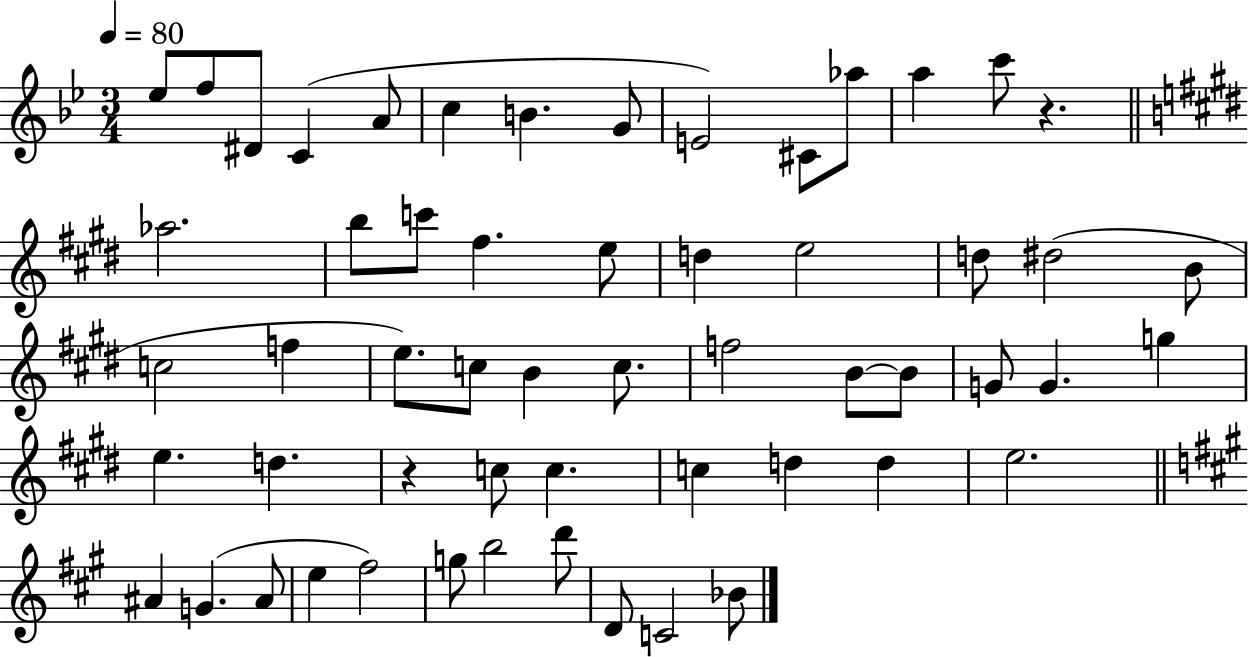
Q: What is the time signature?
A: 3/4